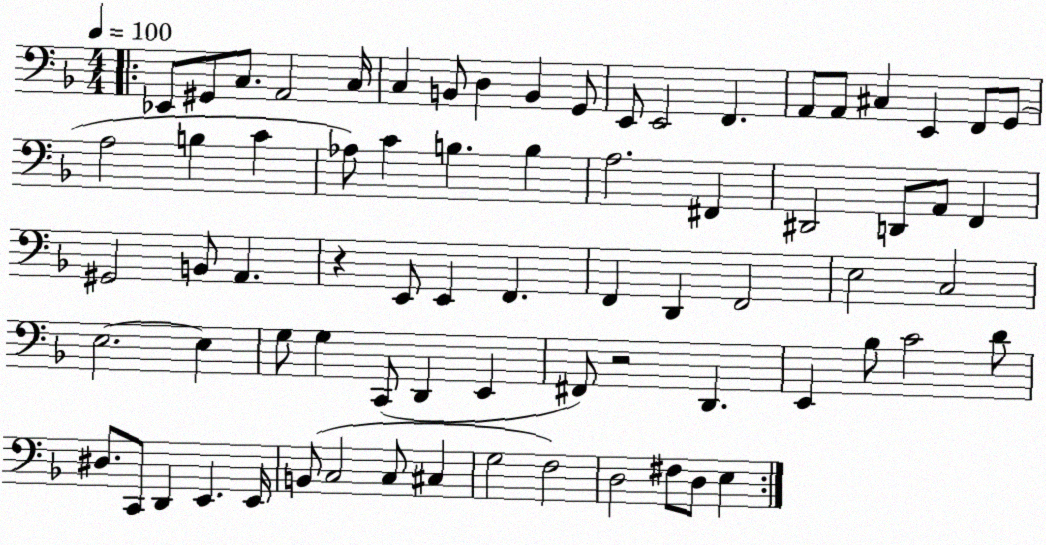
X:1
T:
M:4/4
L:1/8
Q:1/4=100
K:F clef=bass
|: _E,, ^G,, C,3/2 A,,4 C,/2 | C,2 =B,, D,2 =B,,2 G,, | E,, E,,4 F,,3 | A,, A,, ^C,2 E,,2 F,, (G,, |
A,4 =B,2 C2 | _A,) C2 =B,3 =B,2 | A,6 ^F,,2 | ^D,,4 =D,, A,, F,,2 |
^G,,4 =B,, A,,3 | z2 E,, E,,2 F,,3 | F,,2 D,,2 F,,4 | E,4 C,4 |
E,6- E,2 | G, G,2 (C,, D,,2 E,,2 | ^F,,) z4 D,,3 | E,,2 B, C4 D |
^D,3/2 C,, =D,,2 E,,3 E,,/2 | (=B,, C,4 C, ^C,2 | G,4 F,4) | D,4 ^F, D, E,2 :|